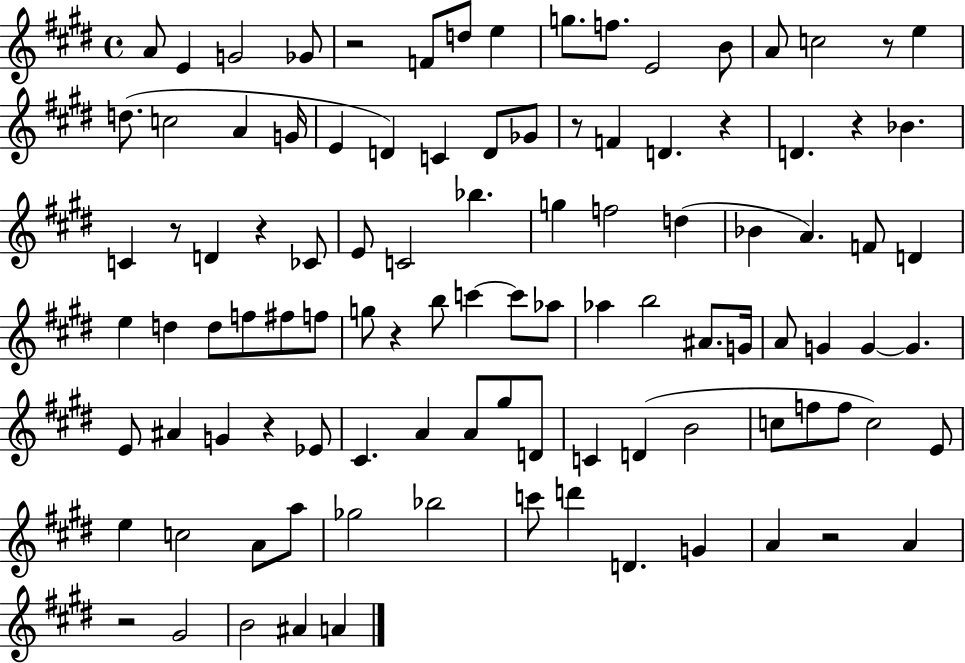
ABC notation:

X:1
T:
M:C
L:1/8
K:E
A E2 =G4 _G | z4 =F =d e2 | =g3/2 =f3/2 E4 B | A =c4 z e2 |
(=d3/2 =c4 A2 =G/2 | E2 =D2) =C2 =D _G | z =F2 =D3 z2 | =D3 z2 _B3 |
=C2 z =D2 z2 _C | E =C4 _b3 | =g2 =f4 (=d2 | _B2 A3) =F =D2 |
e2 =d2 =d =f ^f =f | =g z2 b =c'2- =c' _a | _a2 b4 ^A3/2 =G/2 | A =G2 =G2- =G3 |
E ^A2 =G2 z2 _E | C3 A2 A g =D | =C2 (=D2 B4 | =c =f =f =c4) E |
e2 =c4 A a | _g4 _b4 | =c' =d'2 =D3 =G2 | A2 z4 A2 |
z4 G4 | B4 ^A2 =A2 |]